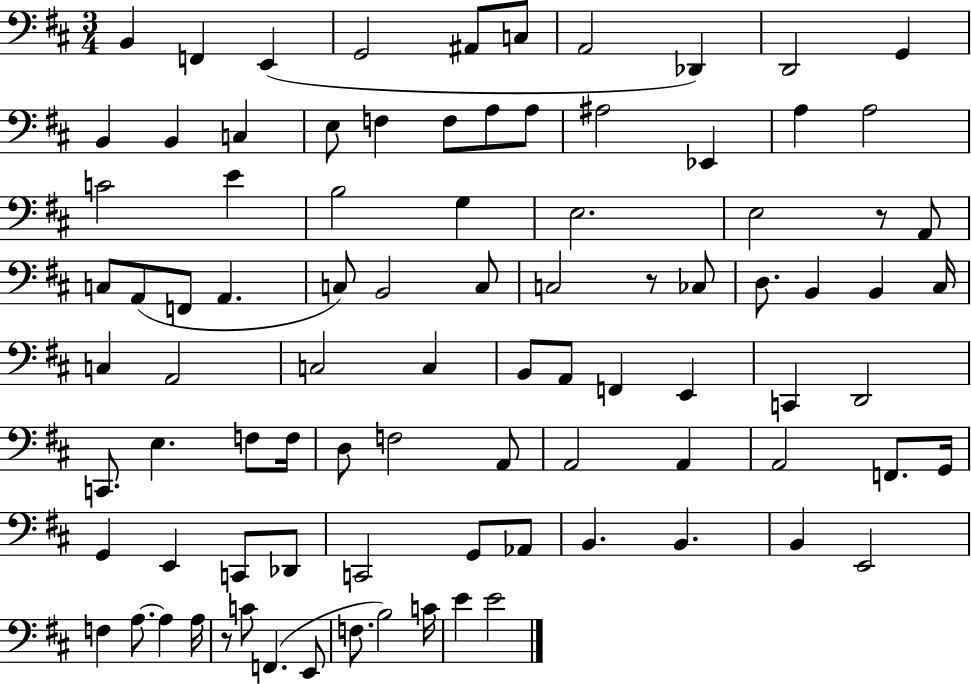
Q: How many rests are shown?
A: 3